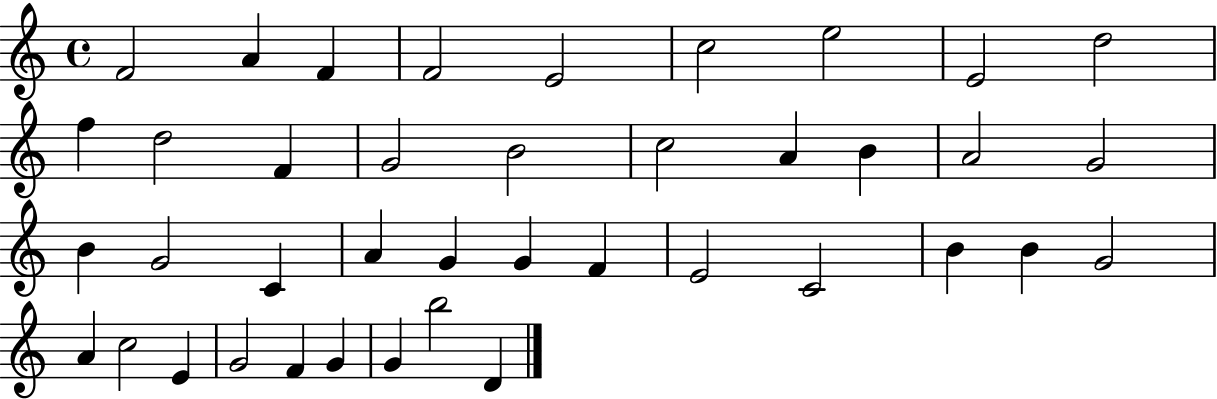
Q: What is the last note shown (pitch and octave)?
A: D4